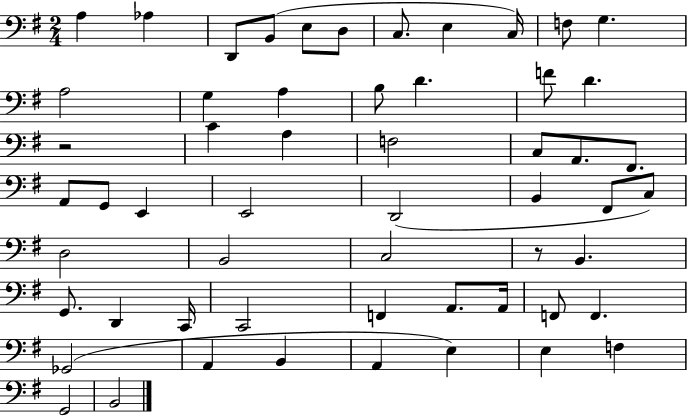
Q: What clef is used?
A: bass